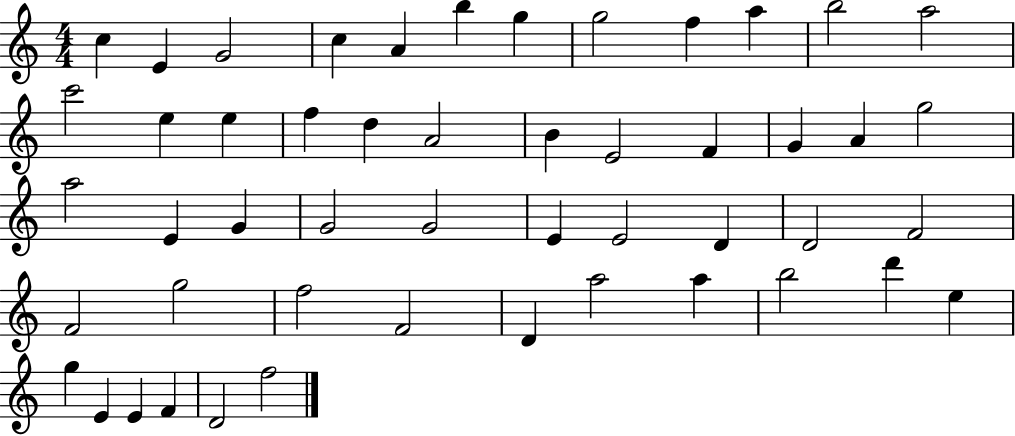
C5/q E4/q G4/h C5/q A4/q B5/q G5/q G5/h F5/q A5/q B5/h A5/h C6/h E5/q E5/q F5/q D5/q A4/h B4/q E4/h F4/q G4/q A4/q G5/h A5/h E4/q G4/q G4/h G4/h E4/q E4/h D4/q D4/h F4/h F4/h G5/h F5/h F4/h D4/q A5/h A5/q B5/h D6/q E5/q G5/q E4/q E4/q F4/q D4/h F5/h